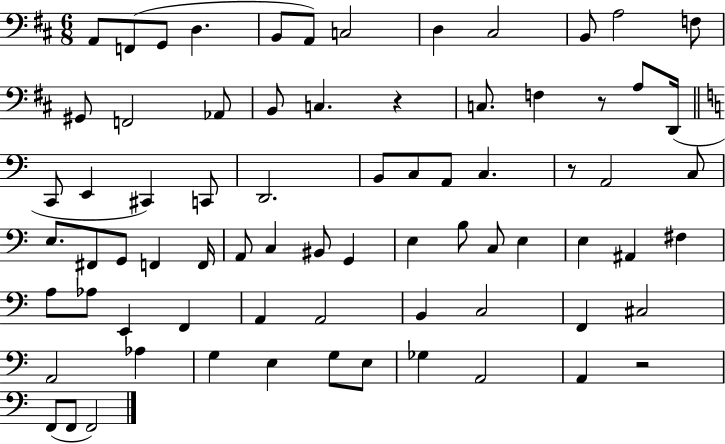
{
  \clef bass
  \numericTimeSignature
  \time 6/8
  \key d \major
  a,8 f,8( g,8 d4. | b,8 a,8) c2 | d4 cis2 | b,8 a2 f8 | \break gis,8 f,2 aes,8 | b,8 c4. r4 | c8. f4 r8 a8 d,16( | \bar "||" \break \key a \minor c,8 e,4 cis,4) c,8 | d,2. | b,8 c8 a,8 c4. | r8 a,2 c8 | \break e8. fis,8 g,8 f,4 f,16 | a,8 c4 bis,8 g,4 | e4 b8 c8 e4 | e4 ais,4 fis4 | \break a8 aes8 e,4 f,4 | a,4 a,2 | b,4 c2 | f,4 cis2 | \break a,2 aes4 | g4 e4 g8 e8 | ges4 a,2 | a,4 r2 | \break f,8( f,8 f,2) | \bar "|."
}